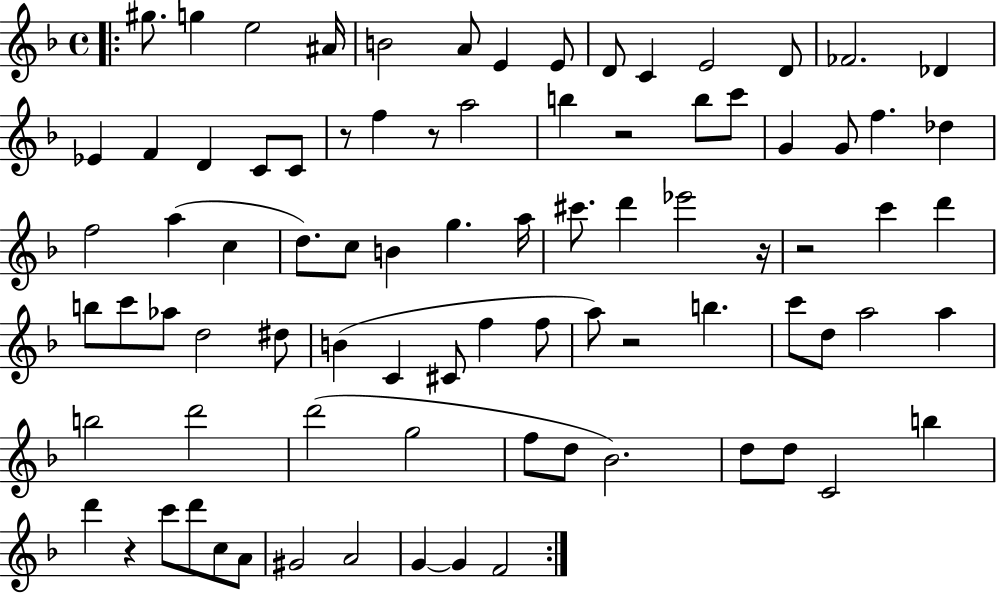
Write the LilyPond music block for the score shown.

{
  \clef treble
  \time 4/4
  \defaultTimeSignature
  \key f \major
  \repeat volta 2 { \bar ".|:" gis''8. g''4 e''2 ais'16 | b'2 a'8 e'4 e'8 | d'8 c'4 e'2 d'8 | fes'2. des'4 | \break ees'4 f'4 d'4 c'8 c'8 | r8 f''4 r8 a''2 | b''4 r2 b''8 c'''8 | g'4 g'8 f''4. des''4 | \break f''2 a''4( c''4 | d''8.) c''8 b'4 g''4. a''16 | cis'''8. d'''4 ees'''2 r16 | r2 c'''4 d'''4 | \break b''8 c'''8 aes''8 d''2 dis''8 | b'4( c'4 cis'8 f''4 f''8 | a''8) r2 b''4. | c'''8 d''8 a''2 a''4 | \break b''2 d'''2 | d'''2( g''2 | f''8 d''8 bes'2.) | d''8 d''8 c'2 b''4 | \break d'''4 r4 c'''8 d'''8 c''8 a'8 | gis'2 a'2 | g'4~ g'4 f'2 | }
}